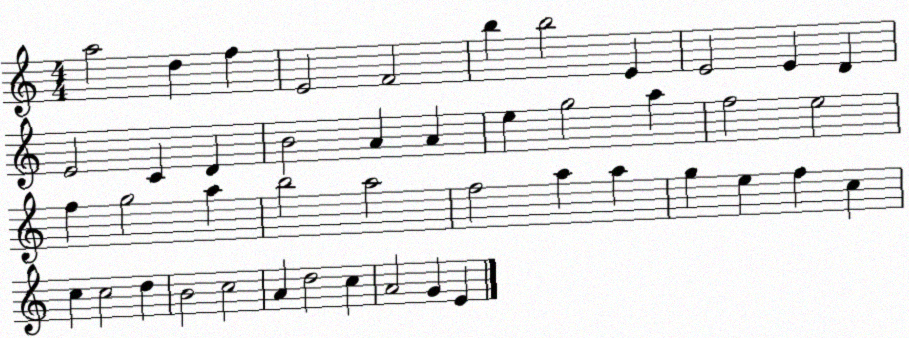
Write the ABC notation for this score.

X:1
T:
M:4/4
L:1/8
K:C
a4 d2 f2 | E4 F4 | b2 b4 E2 | E4 E2 D2 |
E4 C2 D2 | B4 A2 A2 | e2 g4 a2 | f4 e4 |
f2 g4 a2 | b4 a4 | f4 a2 a2 | g2 e2 f2 c2 |
c2 c4 d2 | B4 c4 | A2 d4 c2 | A4 G2 E2 |]